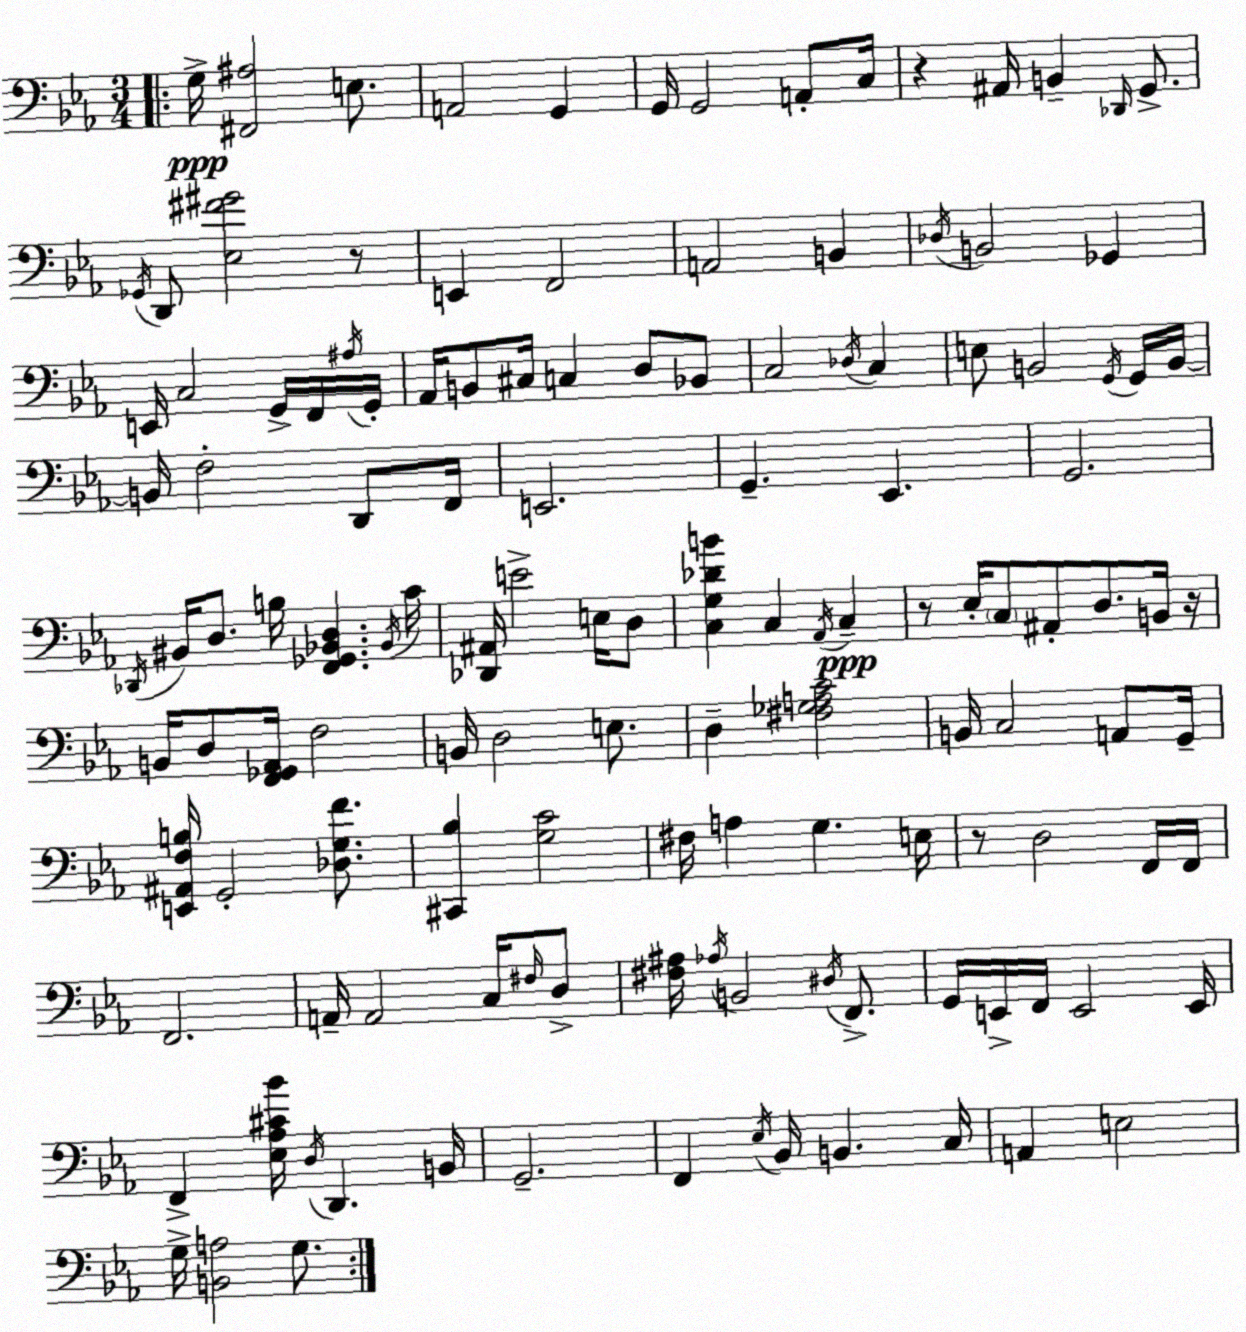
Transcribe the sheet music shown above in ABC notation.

X:1
T:
M:3/4
L:1/8
K:Eb clef=bass
|: !ppp!!accent!G,/2 [^F,,^A,]4 =E,3/2 | =A,,4 G,,2 | G,,/2 G,,4 .=A,, C,/2 | z2 ^A,,/2 !tenuto!=B,,2 {_D,,/2} !accent!G,,3/2 |
{/_G,,/2} D,, [E,^F^G]4 z | =E,,2 F,,4 | =A,,4 =B,,2 | {/_D,/2} =B,,4 _G,,2 |
=E,,/2 C,4 !accent!G,,/2 F,,/2 {/^A,/2} .G,,/2 | A,,/2 =B,, ^C,/2 =C,2 D, _B,, | C,4 {/_D,/2} C,2 | =E, =B,,4 {/G,,/2} G,,/2 =B,,/2- |
=B,,/2 .F,4 D,, F,,/2 | =E,,6 | !tenuto!G,,3 E,,3 | G,,6 |
{/_D,,/2} ^B,,/2 =D,3/2 =B,/2 [F,,_G,,_B,,=D,]3 {/_B,,/2} C/2 | [_D,,^A,,]/2 !accent!=E4 =E,/2 =D, | [C,G,_D=B]2 C,2 {/A,,/2} !ppp!!tenuto!C,2 | z .E,/2 C, .^A,, D,3/2 =B,,/2 z/2 |
=B,,/2 D, [F,,_G,,A,,]/2 F,4 | =B,,/2 D,4 =E,3/2 | !tenuto!D,2 [^F,_G,=A,C]4 | =B,,/2 C,4 =A,, !tenuto!G,,/2 |
[=E,,^A,,F,=B,]/2 .G,,4 [_D,G,F]3/2 | [^C,,B,]2 [G,=C]4 | ^F,/2 =A,2 G,3 =E,/2 | z D,4 F,,/2 F,,/2 |
F,,6 | !tenuto!=A,,/2 =A,,4 C,/2 {^F,/2} !accent!D, | [^F,^A,]/2 {/_A,/2} =B,,4 {/^D,/2} !accent!=F,,3/2 | G,,/2 !accent!=E,,/2 F,,/2 =E,,4 =E,,/2 |
!accent!F,,2 [E,A,^CB]/2 {/D,/2} D,,3 =B,,/2 | !tenuto!G,,6 | F,,2 {/E,/2} B,,/2 =B,,3 C,/2 | =A,,2 =E,4 |
!accent!G,/2 [=B,,=A,]4 G,3/2 :|